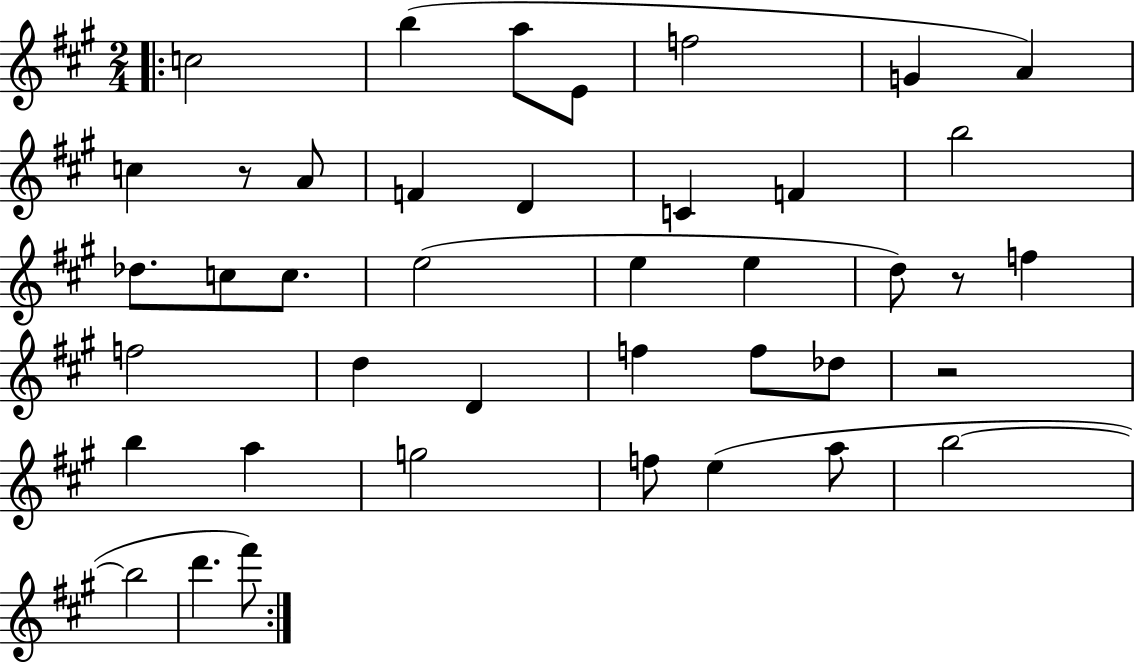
C5/h B5/q A5/e E4/e F5/h G4/q A4/q C5/q R/e A4/e F4/q D4/q C4/q F4/q B5/h Db5/e. C5/e C5/e. E5/h E5/q E5/q D5/e R/e F5/q F5/h D5/q D4/q F5/q F5/e Db5/e R/h B5/q A5/q G5/h F5/e E5/q A5/e B5/h B5/h D6/q. F#6/e